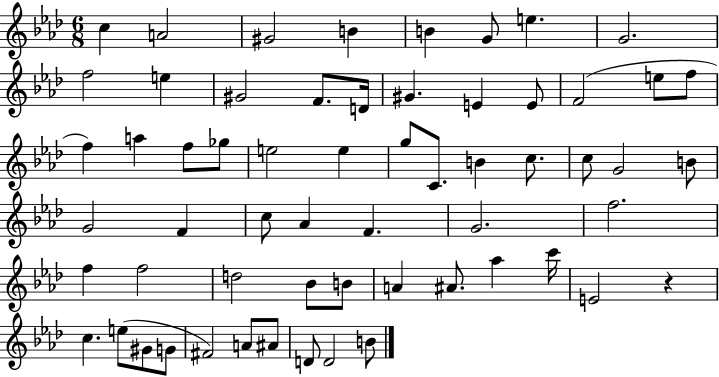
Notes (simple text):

C5/q A4/h G#4/h B4/q B4/q G4/e E5/q. G4/h. F5/h E5/q G#4/h F4/e. D4/s G#4/q. E4/q E4/e F4/h E5/e F5/e F5/q A5/q F5/e Gb5/e E5/h E5/q G5/e C4/e. B4/q C5/e. C5/e G4/h B4/e G4/h F4/q C5/e Ab4/q F4/q. G4/h. F5/h. F5/q F5/h D5/h Bb4/e B4/e A4/q A#4/e. Ab5/q C6/s E4/h R/q C5/q. E5/e G#4/e G4/e F#4/h A4/e A#4/e D4/e D4/h B4/e